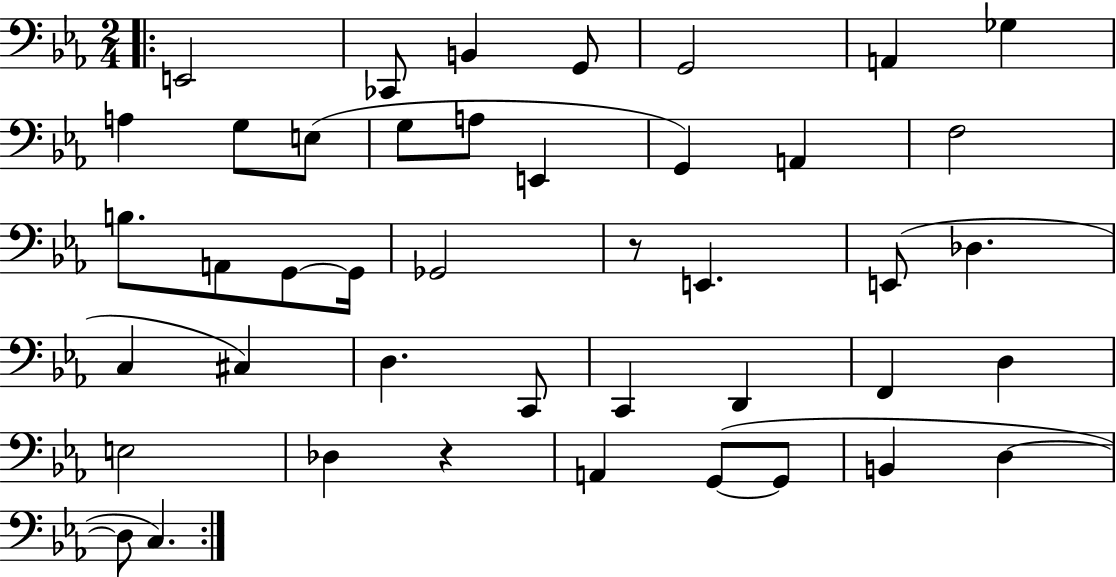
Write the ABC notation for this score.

X:1
T:
M:2/4
L:1/8
K:Eb clef=bass
|: =E,,4 | _C,, =B,,2 G,, | G,,4 | =A,,2 _G,2 |
=A,2 G, (=E, | G, =A, =E,,2 | G,,2) =A,,2 | F,4 |
=B,3/2 =A,, G,,- G,,/2 | _G,,4 | z =E,,3 | (=E,, _D,3 |
C,2 ^C,2) | D,3 C,, | C,,2 D,,2 | F,,2 D,2 |
=E,4 | _D,2 z2 | =A,,2 (G,,- G,, | =B,,2 D,2- |
D, C,3) :|